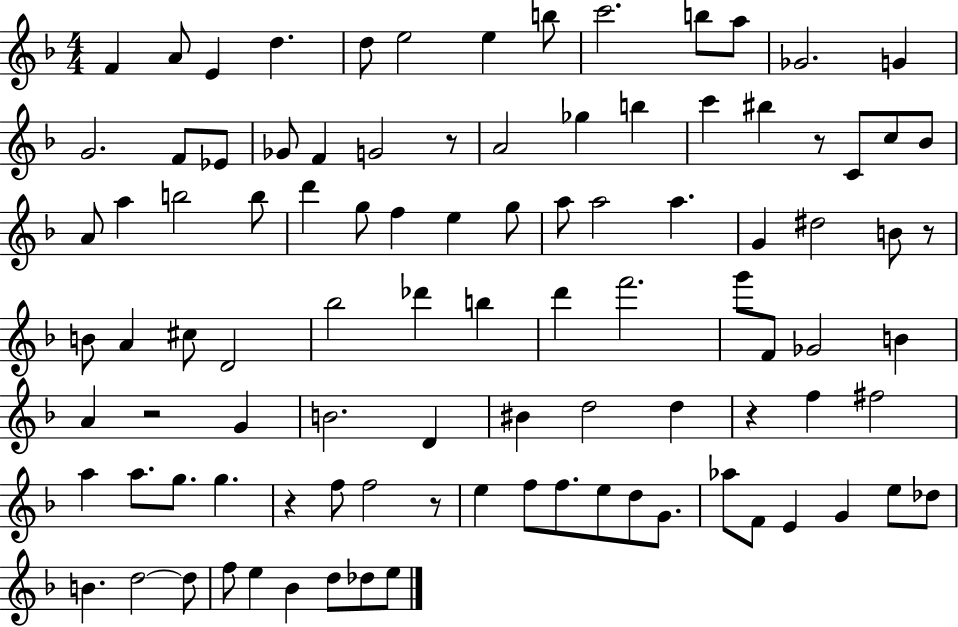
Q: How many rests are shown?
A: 7